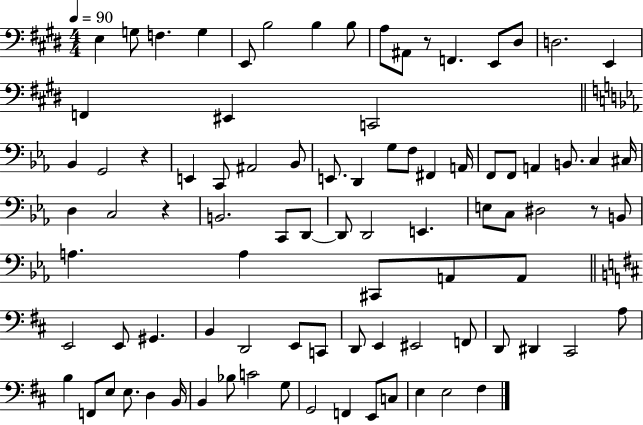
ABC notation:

X:1
T:
M:4/4
L:1/8
Q:1/4=90
K:E clef=bass
E,2 =G, =F,3 =G,2 | E,, B,4 B,2 B, | A, ^A,, z =F,,3 E,, D, | =D,6 E,,2 |
=F,,2 ^E,,2 =C,,4 ||
K:Eb clef=bass
B,,2 G,,4 z2 | =E,,2 C,, ^A,,4 B,, | =E,,3/2 D,,2 G, F, ^F,,2 =A,,/2 | F,, F,, =A,,2 =B,,3/2 C,2 ^C,/2 |
D,2 C,4 z2 | =B,,6 C,, D,,- | D,, D,,4 =E,,3 | =E, C, ^D,4 z =B,, |
=A,3 =A,2 ^C,, =A,, =A,, ||
K:D clef=bass
E,,4 E,, ^G,,3 | B,,2 D,,4 E,, =C,, | D,, E,,2 ^E,,4 =F,, | D,, ^D,,2 C,,4 A, |
B,2 =F,, E, E,3/2 D,2 B,,/2 | B,,2 _B, =C4 G, | G,,4 =F,,2 E,, =C, | E,2 E,4 F,2 |]